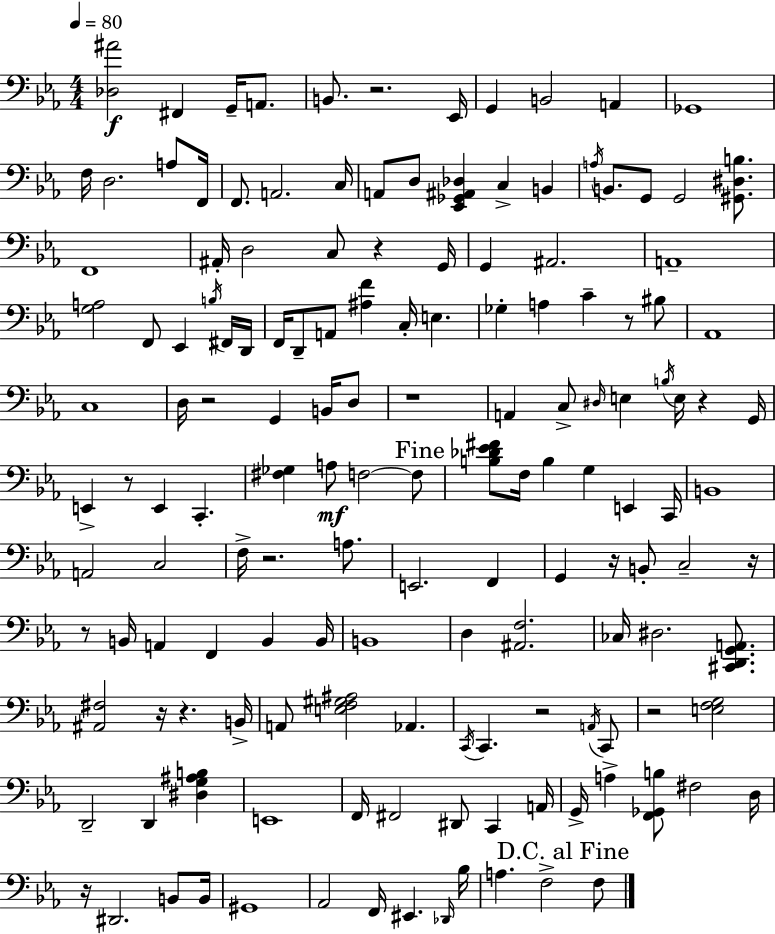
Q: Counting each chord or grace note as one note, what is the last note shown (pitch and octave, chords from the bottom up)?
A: F3